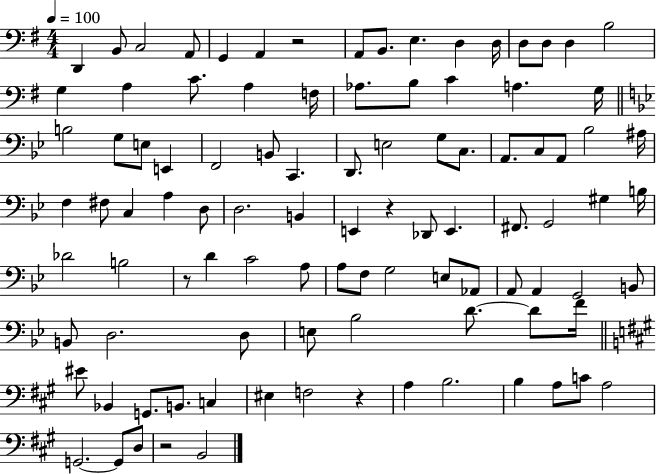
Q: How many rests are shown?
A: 5